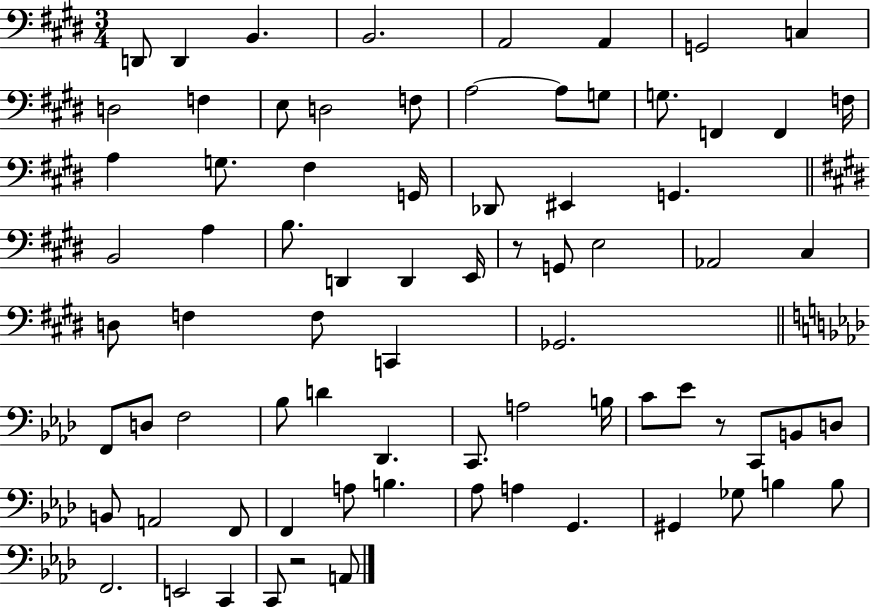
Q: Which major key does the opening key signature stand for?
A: E major